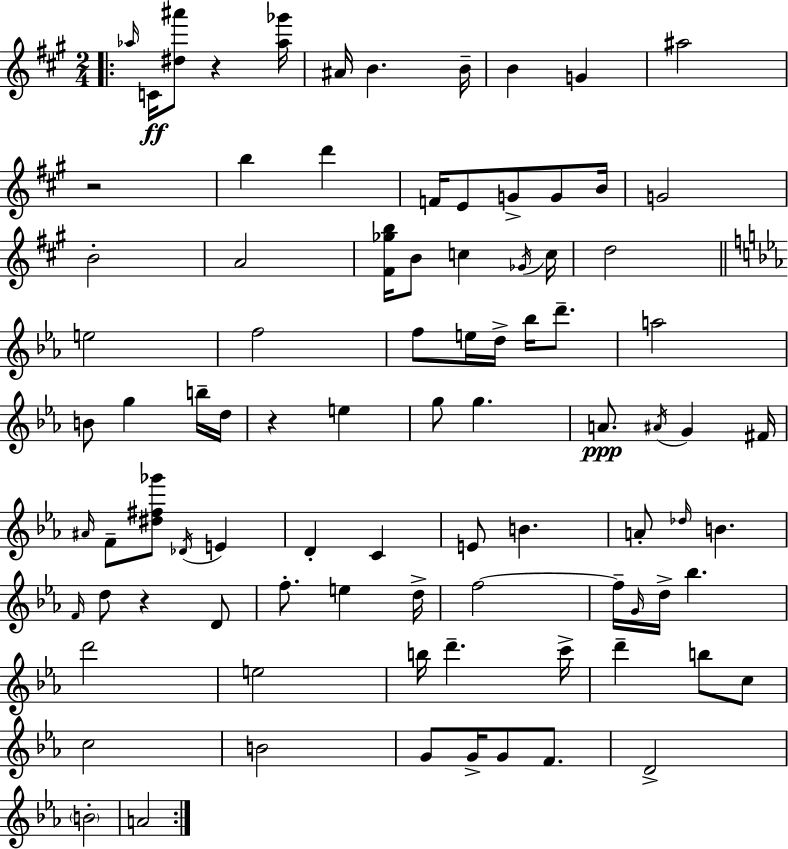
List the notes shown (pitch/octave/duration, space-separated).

{Ab5/s} C4/s [D#5,A#6]/e R/q [Ab5,Gb6]/s A#4/s B4/q. B4/s B4/q G4/q A#5/h R/h B5/q D6/q F4/s E4/e G4/e G4/e B4/s G4/h B4/h A4/h [F#4,Gb5,B5]/s B4/e C5/q {Gb4/s} C5/s D5/h E5/h F5/h F5/e E5/s D5/s Bb5/s D6/e. A5/h B4/e G5/q B5/s D5/s R/q E5/q G5/e G5/q. A4/e. {A#4/s} G4/q F#4/s {A#4/s} F4/e [D#5,F#5,Gb6]/e {Db4/s} E4/q D4/q C4/q E4/e B4/q. A4/e {Db5/s} B4/q. {F4/s} D5/e R/q D4/e F5/e. E5/q D5/s F5/h F5/s {G4/s} D5/s Bb5/q. D6/h E5/h B5/s D6/q. C6/s D6/q B5/e C5/e C5/h B4/h G4/e G4/s G4/e F4/e. D4/h B4/h A4/h